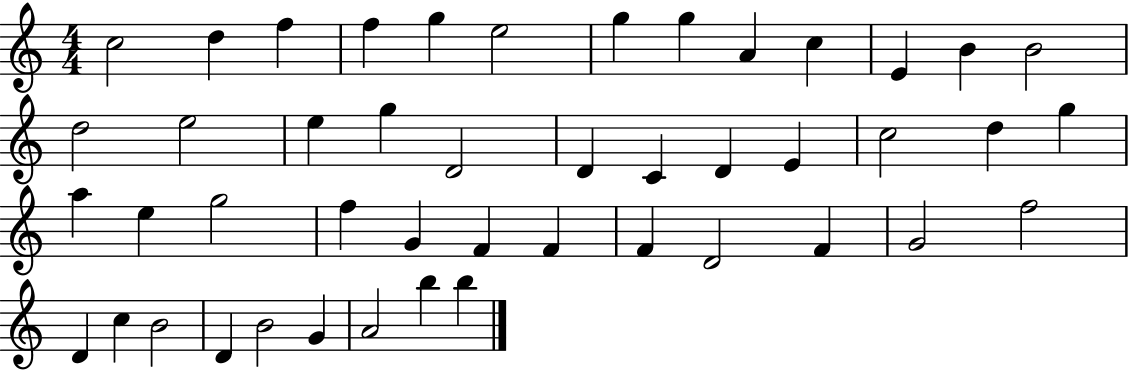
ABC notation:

X:1
T:
M:4/4
L:1/8
K:C
c4 d2 f2 | f2 g2 e4 | g2 g2 A2 c2 | E2 B2 B4 |
d4 e4 | e2 g2 D4 | D2 C2 D2 E2 | c4 d2 g2 |
a2 e2 g4 | f2 G2 F2 F2 | F2 D4 F2 | G4 f4 |
D2 c2 B4 | D2 B4 G2 | A4 b2 b2 |]